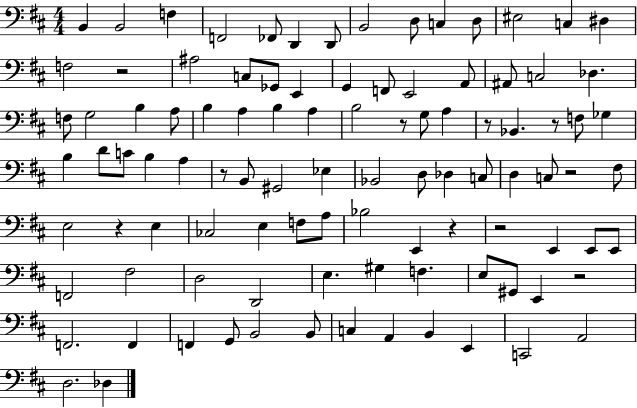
B2/q B2/h F3/q F2/h Fb2/e D2/q D2/e B2/h D3/e C3/q D3/e E#3/h C3/q D#3/q F3/h R/h A#3/h C3/e Gb2/e E2/q G2/q F2/e E2/h A2/e A#2/e C3/h Db3/q. F3/e G3/h B3/q A3/e B3/q A3/q B3/q A3/q B3/h R/e G3/e A3/q R/e Bb2/q. R/e F3/e Gb3/q B3/q D4/e C4/e B3/q A3/q R/e B2/e G#2/h Eb3/q Bb2/h D3/e Db3/q C3/e D3/q C3/e R/h F#3/e E3/h R/q E3/q Cb3/h E3/q F3/e A3/e Bb3/h E2/q R/q R/h E2/q E2/e E2/e F2/h F#3/h D3/h D2/h E3/q. G#3/q F3/q. E3/e G#2/e E2/q R/h F2/h. F2/q F2/q G2/e B2/h B2/e C3/q A2/q B2/q E2/q C2/h A2/h D3/h. Db3/q